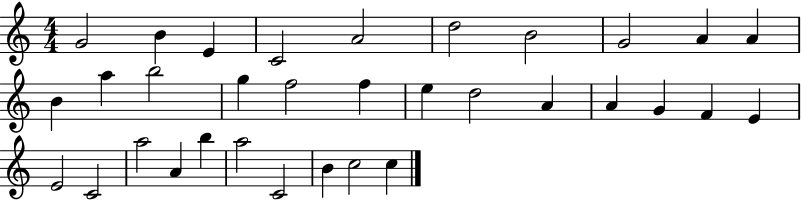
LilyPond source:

{
  \clef treble
  \numericTimeSignature
  \time 4/4
  \key c \major
  g'2 b'4 e'4 | c'2 a'2 | d''2 b'2 | g'2 a'4 a'4 | \break b'4 a''4 b''2 | g''4 f''2 f''4 | e''4 d''2 a'4 | a'4 g'4 f'4 e'4 | \break e'2 c'2 | a''2 a'4 b''4 | a''2 c'2 | b'4 c''2 c''4 | \break \bar "|."
}